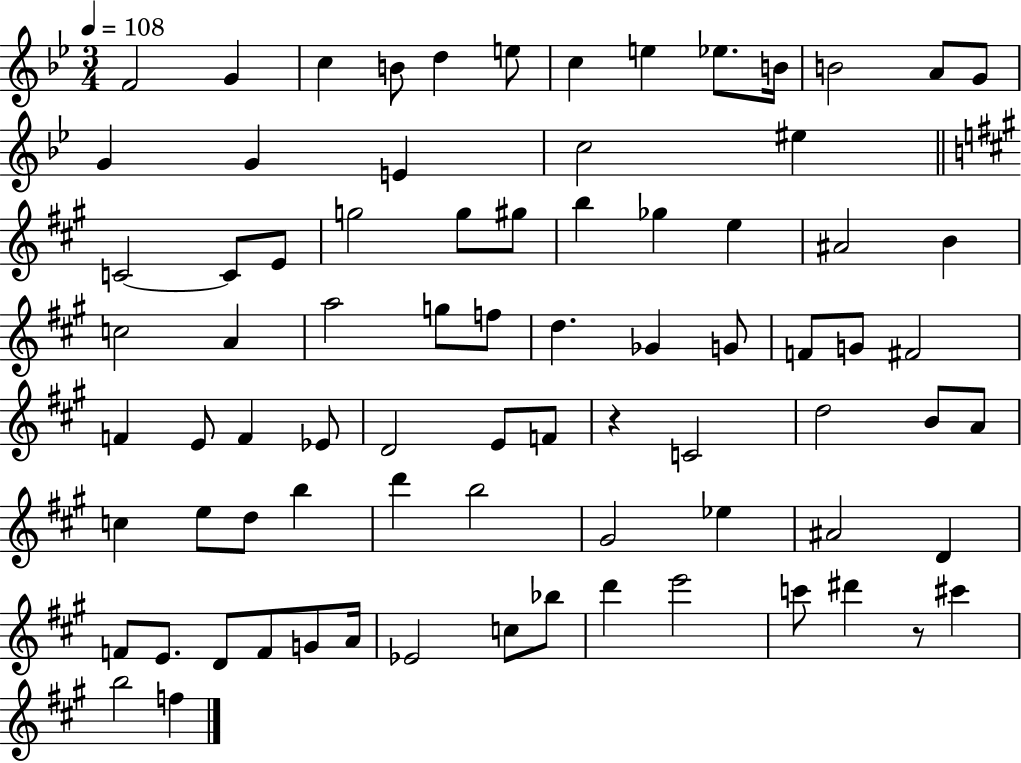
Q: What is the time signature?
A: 3/4